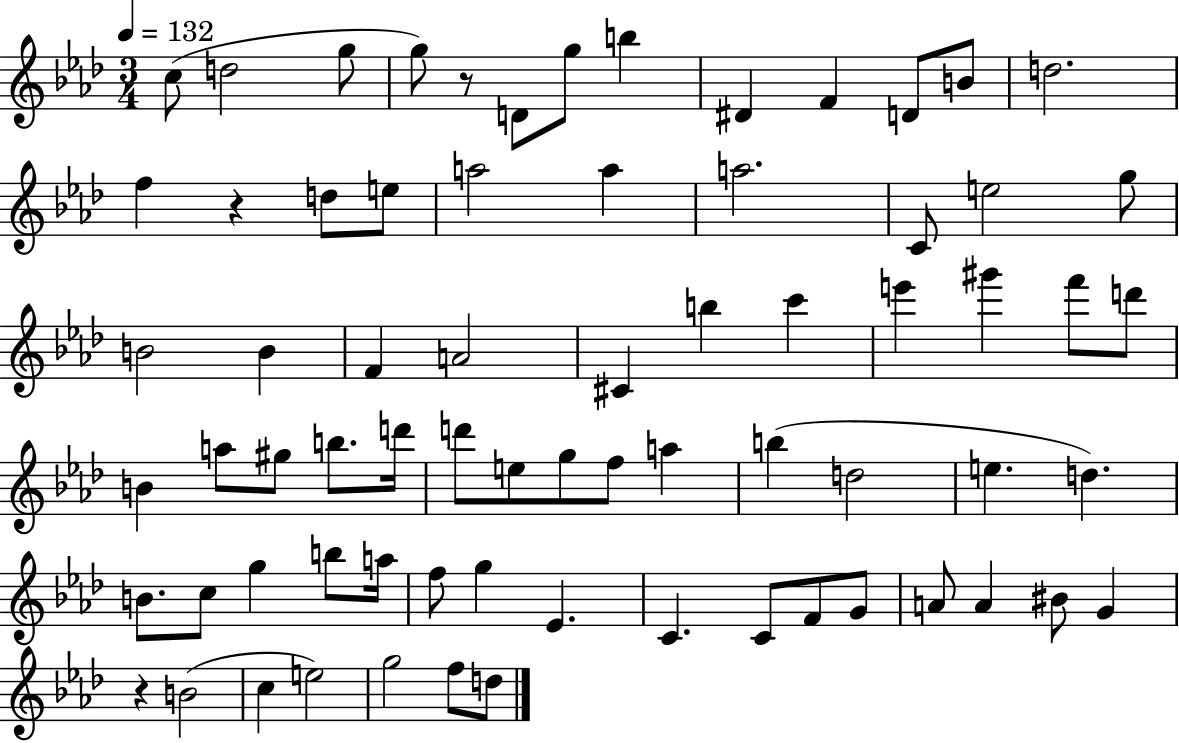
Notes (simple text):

C5/e D5/h G5/e G5/e R/e D4/e G5/e B5/q D#4/q F4/q D4/e B4/e D5/h. F5/q R/q D5/e E5/e A5/h A5/q A5/h. C4/e E5/h G5/e B4/h B4/q F4/q A4/h C#4/q B5/q C6/q E6/q G#6/q F6/e D6/e B4/q A5/e G#5/e B5/e. D6/s D6/e E5/e G5/e F5/e A5/q B5/q D5/h E5/q. D5/q. B4/e. C5/e G5/q B5/e A5/s F5/e G5/q Eb4/q. C4/q. C4/e F4/e G4/e A4/e A4/q B#4/e G4/q R/q B4/h C5/q E5/h G5/h F5/e D5/e